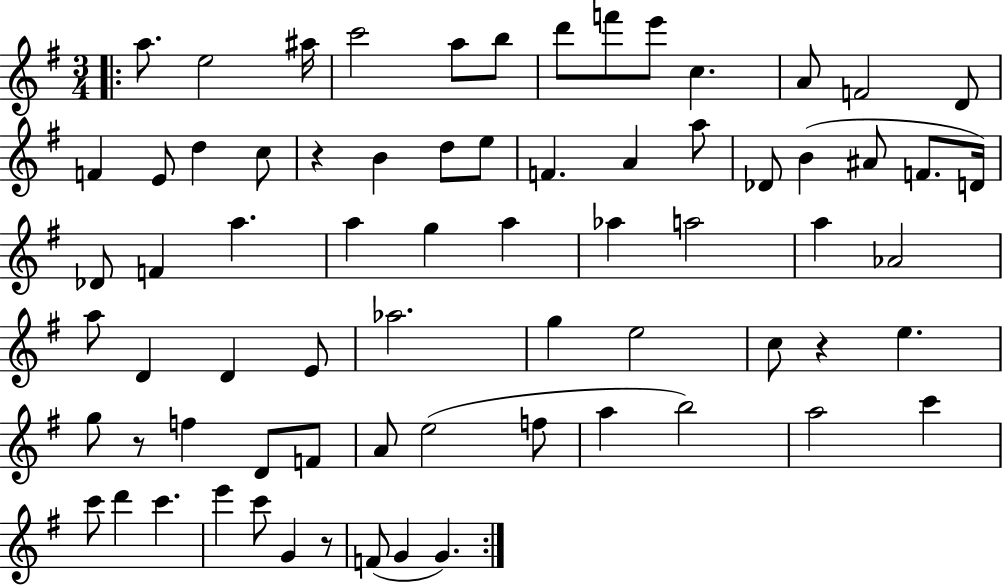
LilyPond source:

{
  \clef treble
  \numericTimeSignature
  \time 3/4
  \key g \major
  \repeat volta 2 { \bar ".|:" a''8. e''2 ais''16 | c'''2 a''8 b''8 | d'''8 f'''8 e'''8 c''4. | a'8 f'2 d'8 | \break f'4 e'8 d''4 c''8 | r4 b'4 d''8 e''8 | f'4. a'4 a''8 | des'8 b'4( ais'8 f'8. d'16) | \break des'8 f'4 a''4. | a''4 g''4 a''4 | aes''4 a''2 | a''4 aes'2 | \break a''8 d'4 d'4 e'8 | aes''2. | g''4 e''2 | c''8 r4 e''4. | \break g''8 r8 f''4 d'8 f'8 | a'8 e''2( f''8 | a''4 b''2) | a''2 c'''4 | \break c'''8 d'''4 c'''4. | e'''4 c'''8 g'4 r8 | f'8( g'4 g'4.) | }
}